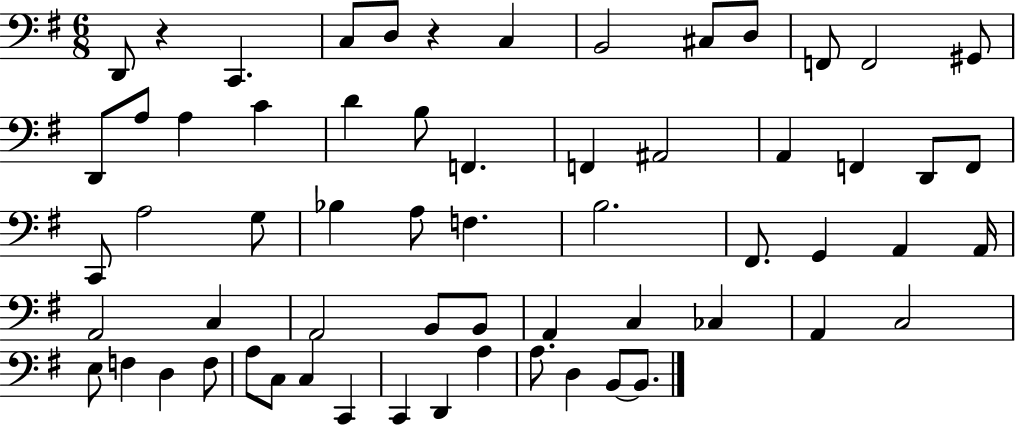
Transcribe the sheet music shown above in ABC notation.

X:1
T:
M:6/8
L:1/8
K:G clef=bass
D,, z2 C,,3 | C, D, z2 C,2 | B,,4 ^C, D, | =F,, =F,,4 ^G,, |
D,, A, A,2 C2 | D2 B, =F,,3 | =F,,2 ^A,,4 | A,,2 =F,,2 D,, =F,, |
C,, A,4 G, | _B,2 A, =F,3 | B,6 | F,,3/2 G,,2 A,,2 A,,/2 |
A,,4 C,2 | A,,4 B,, B,, | A,,2 C,2 _C,2 | A,,2 C,4 |
E, =F,2 D,2 =F, | A, C, C,2 C,,2 | C,,2 D,,2 A,2 | A,3/2 D,2 B,,- B,,3/2 |]